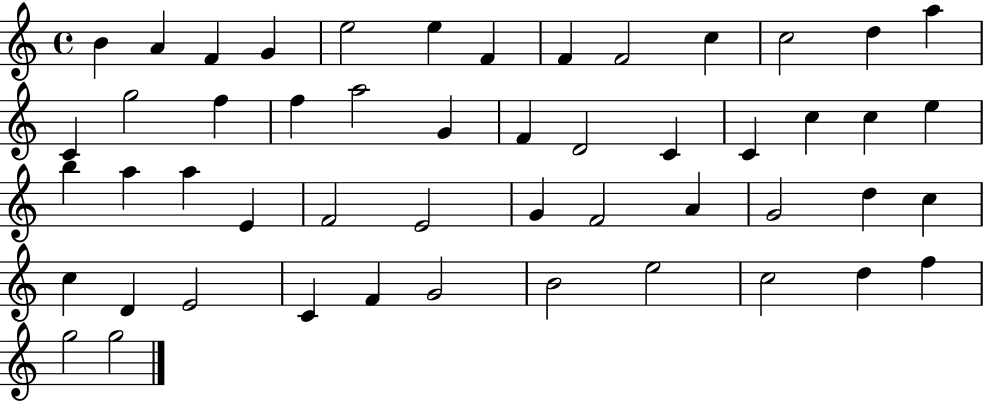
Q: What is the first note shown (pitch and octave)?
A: B4